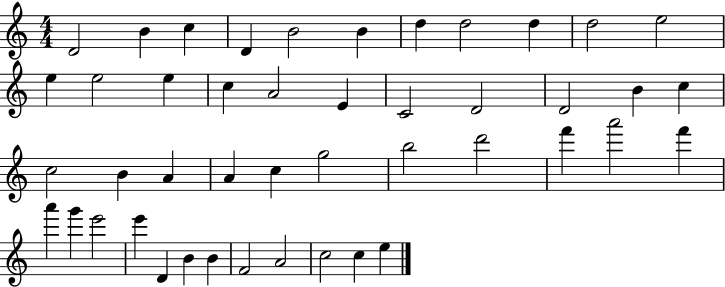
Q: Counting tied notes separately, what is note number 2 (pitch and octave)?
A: B4